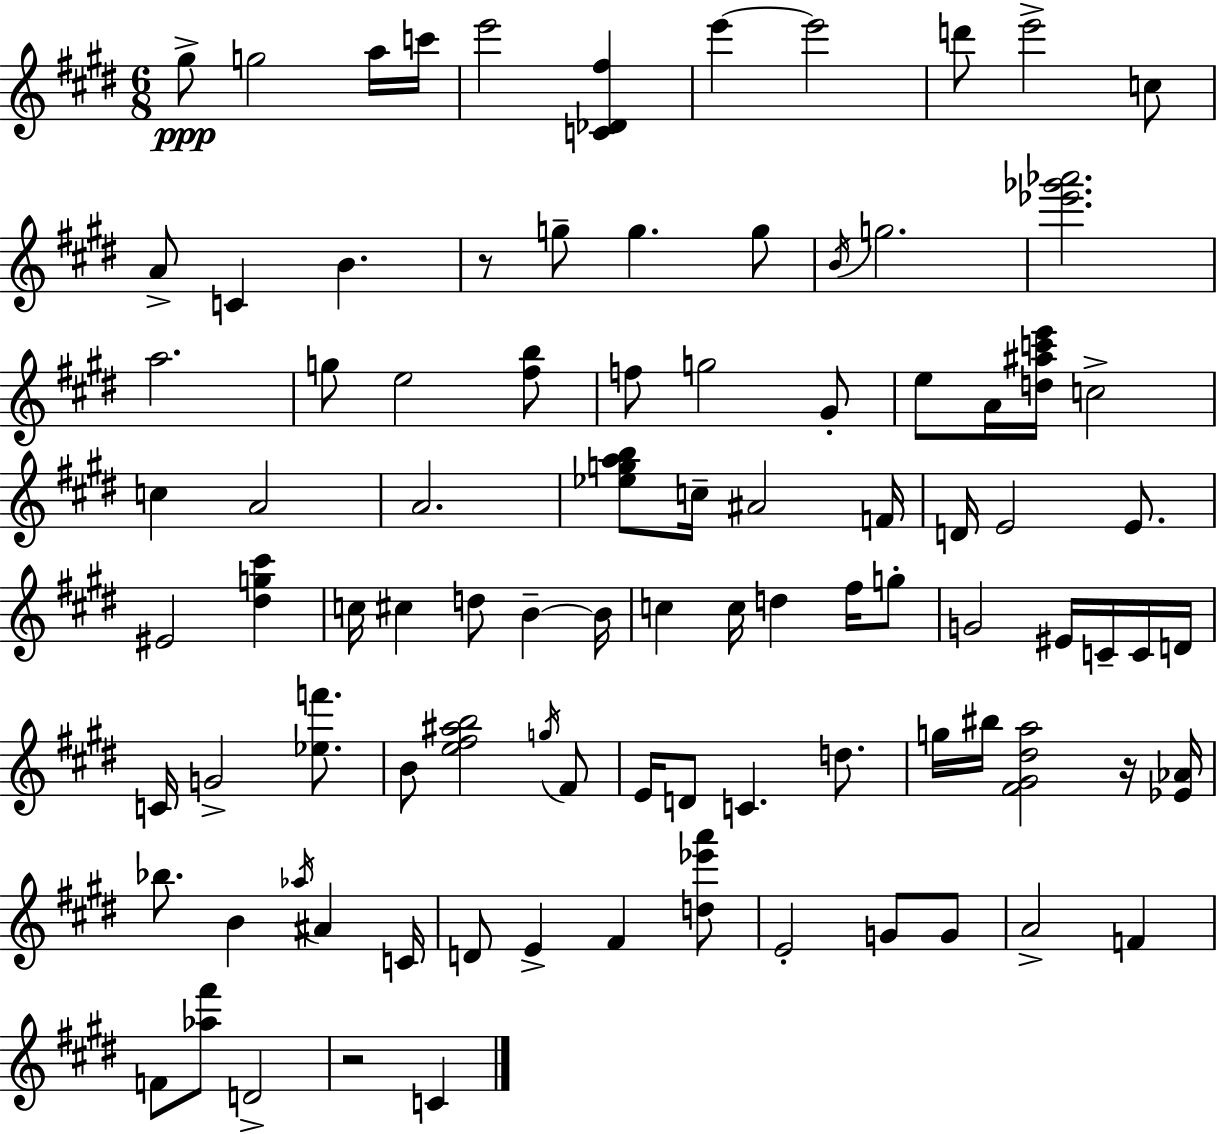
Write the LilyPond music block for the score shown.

{
  \clef treble
  \numericTimeSignature
  \time 6/8
  \key e \major
  gis''8->\ppp g''2 a''16 c'''16 | e'''2 <c' des' fis''>4 | e'''4~ e'''2 | d'''8 e'''2-> c''8 | \break a'8-> c'4 b'4. | r8 g''8-- g''4. g''8 | \acciaccatura { b'16 } g''2. | <ees''' ges''' aes'''>2. | \break a''2. | g''8 e''2 <fis'' b''>8 | f''8 g''2 gis'8-. | e''8 a'16 <d'' ais'' c''' e'''>16 c''2-> | \break c''4 a'2 | a'2. | <ees'' g'' a'' b''>8 c''16-- ais'2 f'16 | d'16 e'2 e'8. | \break eis'2 <dis'' g'' cis'''>4 | c''16 cis''4 d''8 b'4--~ b'16 | c''4 c''16 d''4 fis''16 g''8-. | g'2 eis'16 c'16-- c'16 d'16 | \break c'16 g'2-> <ees'' f'''>8. | b'8 <e'' fis'' ais'' b''>2 \acciaccatura { g''16 } fis'8 | e'16 d'8 c'4. d''8. | g''16 bis''16 <fis' gis' dis'' a''>2 r16 <ees' aes'>16 | \break bes''8. b'4 \acciaccatura { aes''16 } ais'4 c'16 | d'8 e'4-> fis'4 <d'' ees''' a'''>8 | e'2-. g'8 g'8 | a'2-> f'4 | \break f'8 <aes'' fis'''>8 d'2-> | r2 c'4 | \bar "|."
}